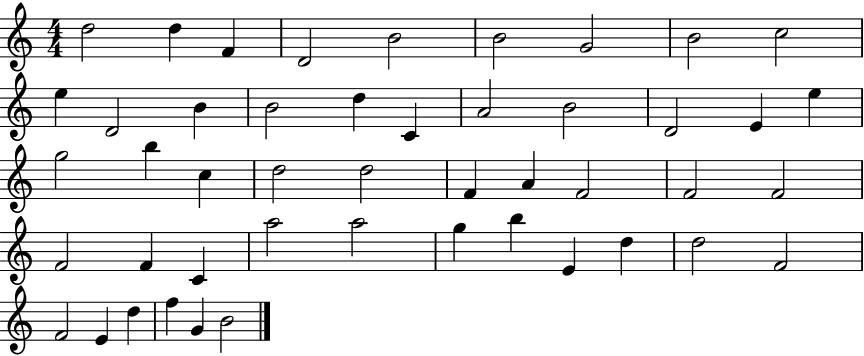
{
  \clef treble
  \numericTimeSignature
  \time 4/4
  \key c \major
  d''2 d''4 f'4 | d'2 b'2 | b'2 g'2 | b'2 c''2 | \break e''4 d'2 b'4 | b'2 d''4 c'4 | a'2 b'2 | d'2 e'4 e''4 | \break g''2 b''4 c''4 | d''2 d''2 | f'4 a'4 f'2 | f'2 f'2 | \break f'2 f'4 c'4 | a''2 a''2 | g''4 b''4 e'4 d''4 | d''2 f'2 | \break f'2 e'4 d''4 | f''4 g'4 b'2 | \bar "|."
}